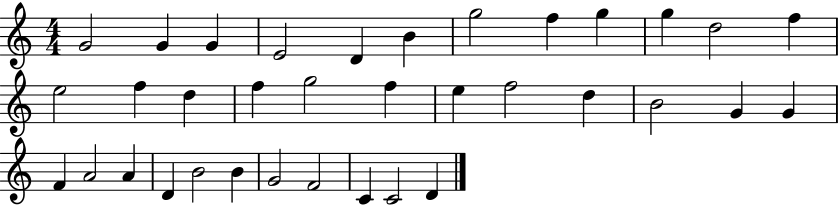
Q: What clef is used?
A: treble